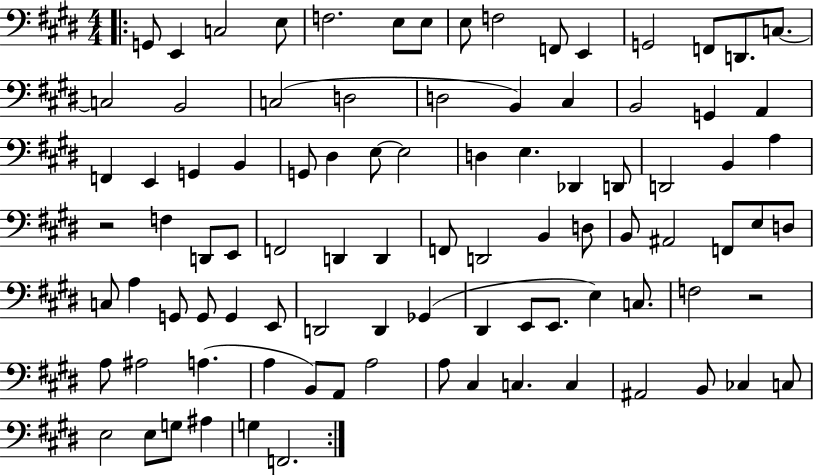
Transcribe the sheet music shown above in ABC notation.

X:1
T:
M:4/4
L:1/8
K:E clef=bass
|: =G,, E,,2 =C,4 E, | =F,6 E, E, | E, =F,4 =F,, E,,2 | =G,,4 =F,, =D,,3/2 =C,3/2- |
=C,4 B,,4 | (=C,4 =D,4 | =D,4 B,,2) C,2 | B,,4 =G,,2 A,,2 |
=F,,2 E,,2 =G,,2 B,,2 | =G,, D,2 E,- E,4 | =D,2 E,3 _D,,2 =D,, | =D,,4 B,,2 A,2 |
z4 =F,2 =D,, E,, | =F,,4 =D,,2 =D,,2 | =F,, =D,,4 B,,2 =D, | B,, ^A,,4 =F,, E, =D, |
=C, A,2 =G,, =G,, =G,,2 E,, | =D,,4 =D,,2 (_G,,2 | D,,2 E,, E,,3/2 E,2) =C,3/2 | =F,4 z4 |
A, ^A,4 (=A,3 | A,2 B,,) A,, A,4 | A, C,2 =C,3 =C,2 | ^A,,4 B,, _C,2 =C, |
E,4 E, =G, ^A,2 | =G,2 =F,,6 :|